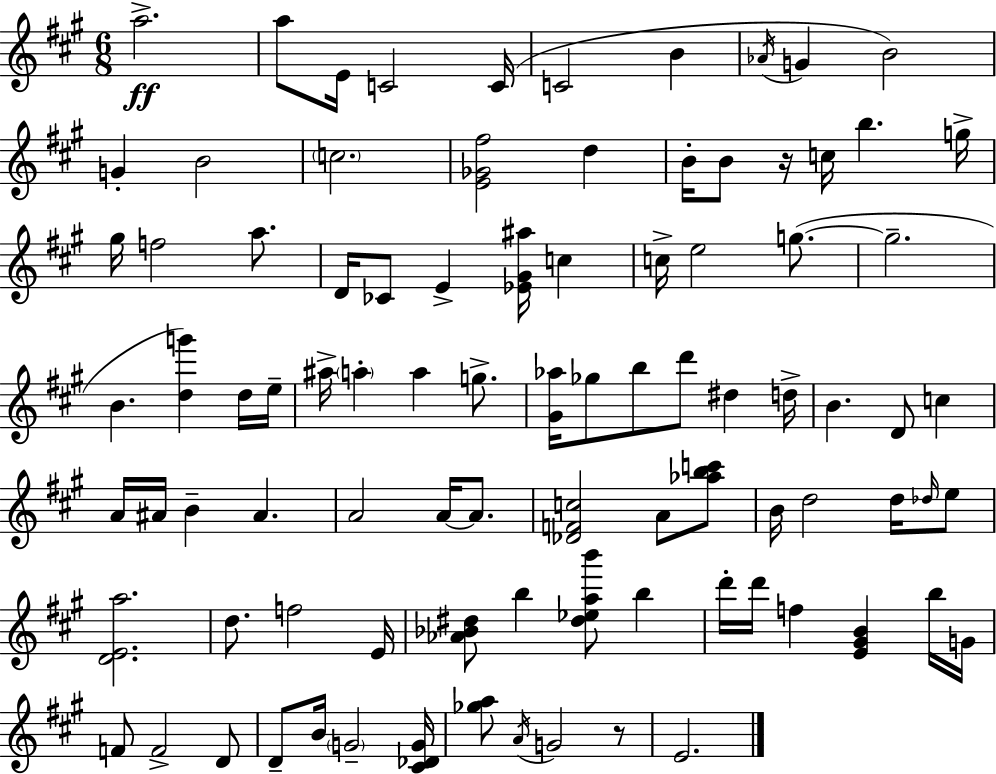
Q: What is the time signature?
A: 6/8